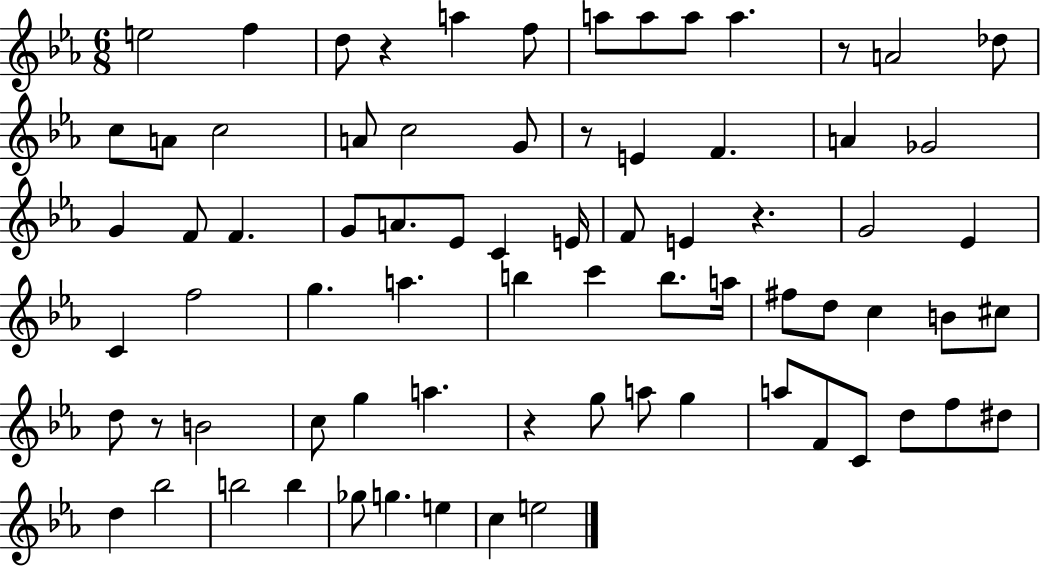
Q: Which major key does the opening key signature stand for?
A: Eb major